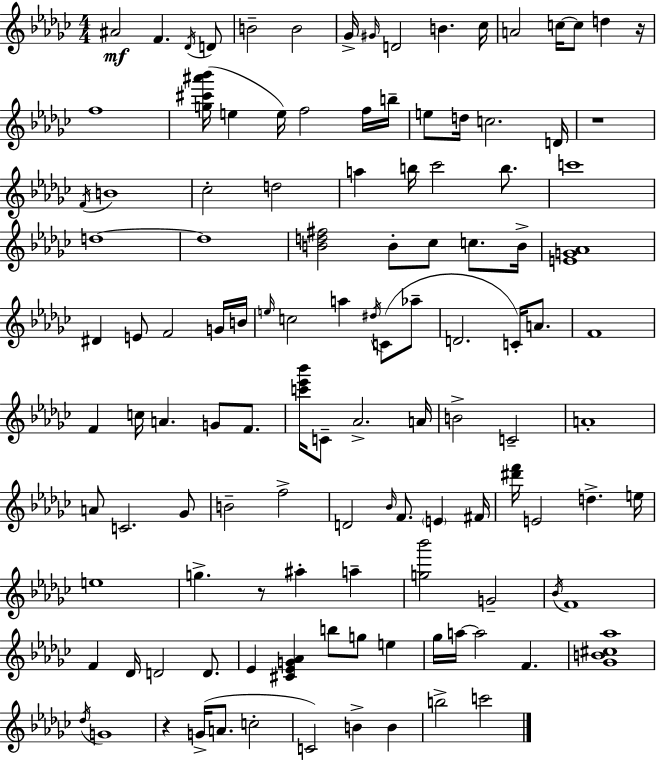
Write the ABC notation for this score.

X:1
T:
M:4/4
L:1/8
K:Ebm
!mf!^A4 F3 {/D/2} =D | !tenuto!=B4 =B4 | !accent!G/2 {^G/2} =D4 =B3 c/2 | =A4 =c/2- =c =d2 z/2 |
f8 | ([=g^c'^a'b']/2 =e2 =e/2) f4 f/2 !tenuto!=b/2 | =e =d/2 =c6 =D/2 | z8 |
{/F/2} =B8 | .c4 =d4 | =a2 =b/2 c'4 =b3/2 | =c'8 |
=d8- | =d8 | [=B=d^f]4 .=B c =c3/2 !accent!=B/2 | [=E=GA]8 |
^D2 =E F4 =G/2 =B/2 | {=e/2} =c4 =a2 {/^d/2} (=C !tenuto!_a | =D6 .=C/2) =A3/2 | F8 |
F2 =c/2 =A3 =G F3/2 | [=c'e'b']/2 !tenuto!=C !accent!A6 =A/2 | !accent!=B4 !tenuto!=C4 | .=A8 |
=A =C6 G | !tenuto!=B4 !accent!f4 | =D4 {B/2} F3/2 =E2 ^F/2 | [^d'f']/2 =E4 !accent!=d3 =e/2 |
=e8 | !accent!=g3 z .^a2 !tenuto!=a2 | [=gb']4 !tenuto!=G4 | {/B/2} F8 |
F2 D/2 =D4 =D3/2 | E2 [^CE=GA]2 =b =g =e2 | g/2 =a/2- =a4 F3 | [G=B^ca]8 |
{/d/2} =G8 | z2 (!accent!=G/2 =A3/2 .=c4 | =C4) !accent!=B2 =B2 | !accent!=b4 =c'4 |]